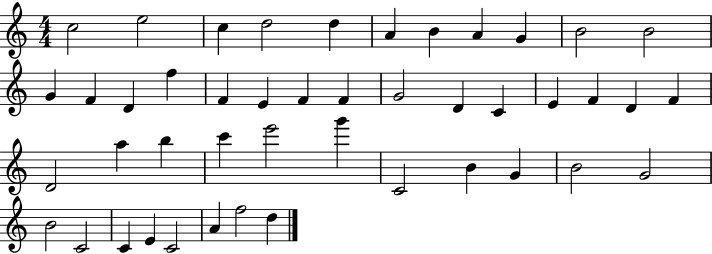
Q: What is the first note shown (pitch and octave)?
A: C5